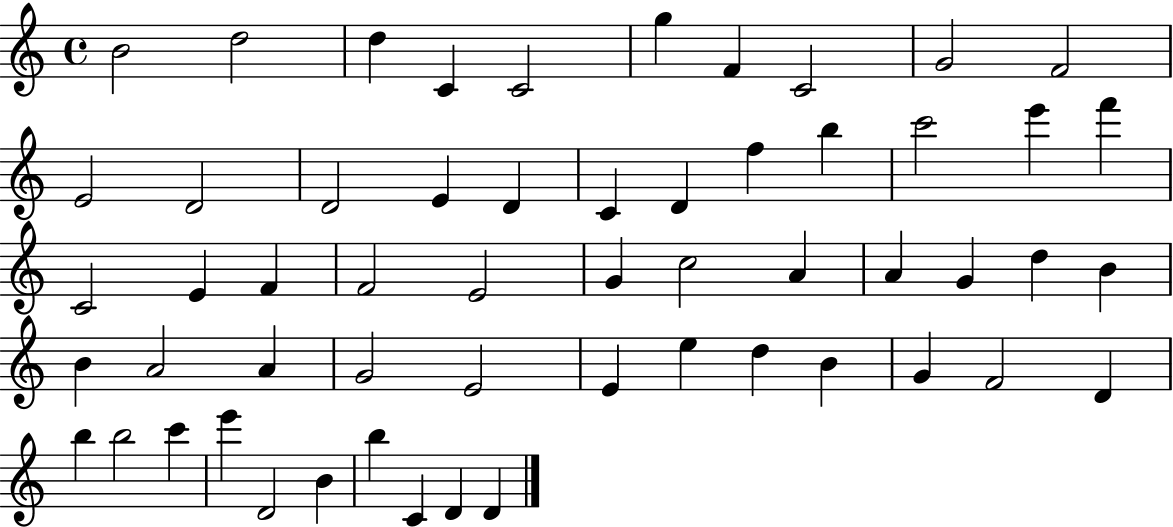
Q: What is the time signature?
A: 4/4